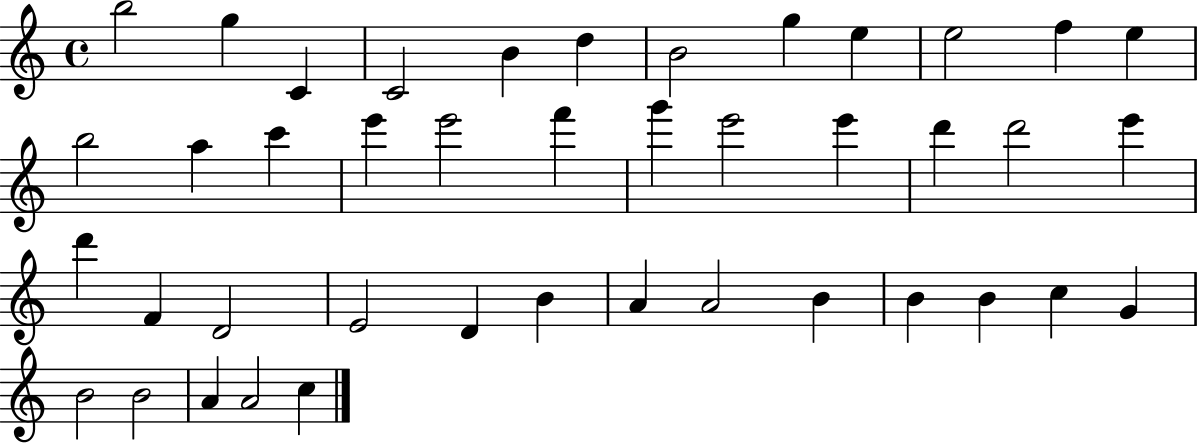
{
  \clef treble
  \time 4/4
  \defaultTimeSignature
  \key c \major
  b''2 g''4 c'4 | c'2 b'4 d''4 | b'2 g''4 e''4 | e''2 f''4 e''4 | \break b''2 a''4 c'''4 | e'''4 e'''2 f'''4 | g'''4 e'''2 e'''4 | d'''4 d'''2 e'''4 | \break d'''4 f'4 d'2 | e'2 d'4 b'4 | a'4 a'2 b'4 | b'4 b'4 c''4 g'4 | \break b'2 b'2 | a'4 a'2 c''4 | \bar "|."
}